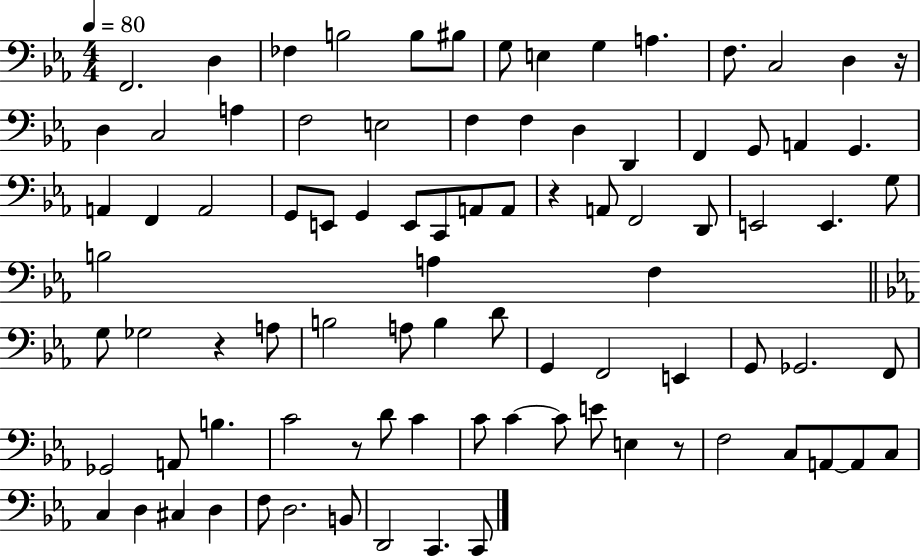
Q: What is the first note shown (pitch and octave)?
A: F2